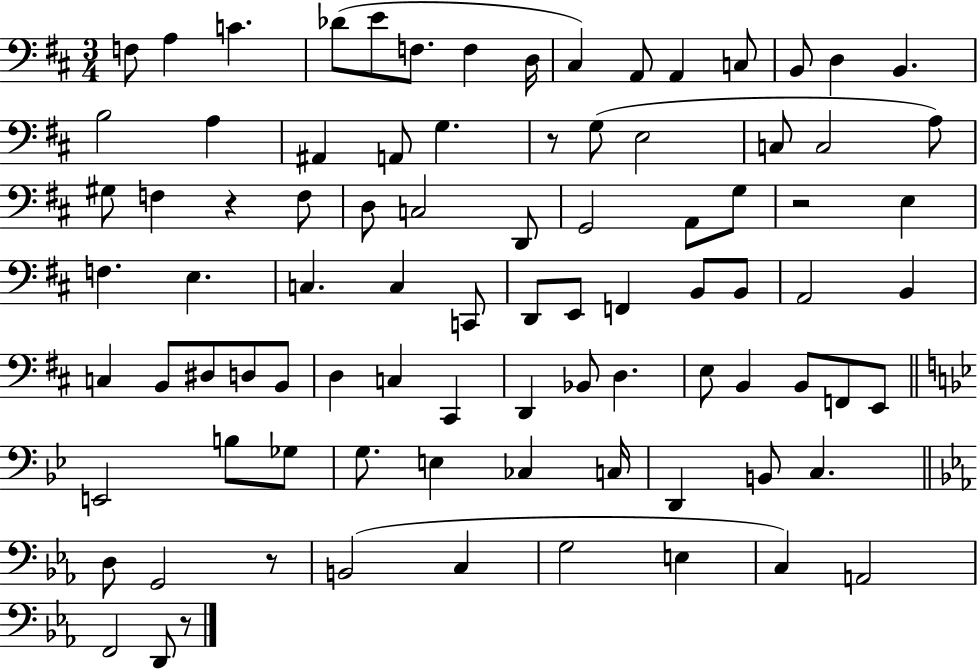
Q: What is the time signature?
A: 3/4